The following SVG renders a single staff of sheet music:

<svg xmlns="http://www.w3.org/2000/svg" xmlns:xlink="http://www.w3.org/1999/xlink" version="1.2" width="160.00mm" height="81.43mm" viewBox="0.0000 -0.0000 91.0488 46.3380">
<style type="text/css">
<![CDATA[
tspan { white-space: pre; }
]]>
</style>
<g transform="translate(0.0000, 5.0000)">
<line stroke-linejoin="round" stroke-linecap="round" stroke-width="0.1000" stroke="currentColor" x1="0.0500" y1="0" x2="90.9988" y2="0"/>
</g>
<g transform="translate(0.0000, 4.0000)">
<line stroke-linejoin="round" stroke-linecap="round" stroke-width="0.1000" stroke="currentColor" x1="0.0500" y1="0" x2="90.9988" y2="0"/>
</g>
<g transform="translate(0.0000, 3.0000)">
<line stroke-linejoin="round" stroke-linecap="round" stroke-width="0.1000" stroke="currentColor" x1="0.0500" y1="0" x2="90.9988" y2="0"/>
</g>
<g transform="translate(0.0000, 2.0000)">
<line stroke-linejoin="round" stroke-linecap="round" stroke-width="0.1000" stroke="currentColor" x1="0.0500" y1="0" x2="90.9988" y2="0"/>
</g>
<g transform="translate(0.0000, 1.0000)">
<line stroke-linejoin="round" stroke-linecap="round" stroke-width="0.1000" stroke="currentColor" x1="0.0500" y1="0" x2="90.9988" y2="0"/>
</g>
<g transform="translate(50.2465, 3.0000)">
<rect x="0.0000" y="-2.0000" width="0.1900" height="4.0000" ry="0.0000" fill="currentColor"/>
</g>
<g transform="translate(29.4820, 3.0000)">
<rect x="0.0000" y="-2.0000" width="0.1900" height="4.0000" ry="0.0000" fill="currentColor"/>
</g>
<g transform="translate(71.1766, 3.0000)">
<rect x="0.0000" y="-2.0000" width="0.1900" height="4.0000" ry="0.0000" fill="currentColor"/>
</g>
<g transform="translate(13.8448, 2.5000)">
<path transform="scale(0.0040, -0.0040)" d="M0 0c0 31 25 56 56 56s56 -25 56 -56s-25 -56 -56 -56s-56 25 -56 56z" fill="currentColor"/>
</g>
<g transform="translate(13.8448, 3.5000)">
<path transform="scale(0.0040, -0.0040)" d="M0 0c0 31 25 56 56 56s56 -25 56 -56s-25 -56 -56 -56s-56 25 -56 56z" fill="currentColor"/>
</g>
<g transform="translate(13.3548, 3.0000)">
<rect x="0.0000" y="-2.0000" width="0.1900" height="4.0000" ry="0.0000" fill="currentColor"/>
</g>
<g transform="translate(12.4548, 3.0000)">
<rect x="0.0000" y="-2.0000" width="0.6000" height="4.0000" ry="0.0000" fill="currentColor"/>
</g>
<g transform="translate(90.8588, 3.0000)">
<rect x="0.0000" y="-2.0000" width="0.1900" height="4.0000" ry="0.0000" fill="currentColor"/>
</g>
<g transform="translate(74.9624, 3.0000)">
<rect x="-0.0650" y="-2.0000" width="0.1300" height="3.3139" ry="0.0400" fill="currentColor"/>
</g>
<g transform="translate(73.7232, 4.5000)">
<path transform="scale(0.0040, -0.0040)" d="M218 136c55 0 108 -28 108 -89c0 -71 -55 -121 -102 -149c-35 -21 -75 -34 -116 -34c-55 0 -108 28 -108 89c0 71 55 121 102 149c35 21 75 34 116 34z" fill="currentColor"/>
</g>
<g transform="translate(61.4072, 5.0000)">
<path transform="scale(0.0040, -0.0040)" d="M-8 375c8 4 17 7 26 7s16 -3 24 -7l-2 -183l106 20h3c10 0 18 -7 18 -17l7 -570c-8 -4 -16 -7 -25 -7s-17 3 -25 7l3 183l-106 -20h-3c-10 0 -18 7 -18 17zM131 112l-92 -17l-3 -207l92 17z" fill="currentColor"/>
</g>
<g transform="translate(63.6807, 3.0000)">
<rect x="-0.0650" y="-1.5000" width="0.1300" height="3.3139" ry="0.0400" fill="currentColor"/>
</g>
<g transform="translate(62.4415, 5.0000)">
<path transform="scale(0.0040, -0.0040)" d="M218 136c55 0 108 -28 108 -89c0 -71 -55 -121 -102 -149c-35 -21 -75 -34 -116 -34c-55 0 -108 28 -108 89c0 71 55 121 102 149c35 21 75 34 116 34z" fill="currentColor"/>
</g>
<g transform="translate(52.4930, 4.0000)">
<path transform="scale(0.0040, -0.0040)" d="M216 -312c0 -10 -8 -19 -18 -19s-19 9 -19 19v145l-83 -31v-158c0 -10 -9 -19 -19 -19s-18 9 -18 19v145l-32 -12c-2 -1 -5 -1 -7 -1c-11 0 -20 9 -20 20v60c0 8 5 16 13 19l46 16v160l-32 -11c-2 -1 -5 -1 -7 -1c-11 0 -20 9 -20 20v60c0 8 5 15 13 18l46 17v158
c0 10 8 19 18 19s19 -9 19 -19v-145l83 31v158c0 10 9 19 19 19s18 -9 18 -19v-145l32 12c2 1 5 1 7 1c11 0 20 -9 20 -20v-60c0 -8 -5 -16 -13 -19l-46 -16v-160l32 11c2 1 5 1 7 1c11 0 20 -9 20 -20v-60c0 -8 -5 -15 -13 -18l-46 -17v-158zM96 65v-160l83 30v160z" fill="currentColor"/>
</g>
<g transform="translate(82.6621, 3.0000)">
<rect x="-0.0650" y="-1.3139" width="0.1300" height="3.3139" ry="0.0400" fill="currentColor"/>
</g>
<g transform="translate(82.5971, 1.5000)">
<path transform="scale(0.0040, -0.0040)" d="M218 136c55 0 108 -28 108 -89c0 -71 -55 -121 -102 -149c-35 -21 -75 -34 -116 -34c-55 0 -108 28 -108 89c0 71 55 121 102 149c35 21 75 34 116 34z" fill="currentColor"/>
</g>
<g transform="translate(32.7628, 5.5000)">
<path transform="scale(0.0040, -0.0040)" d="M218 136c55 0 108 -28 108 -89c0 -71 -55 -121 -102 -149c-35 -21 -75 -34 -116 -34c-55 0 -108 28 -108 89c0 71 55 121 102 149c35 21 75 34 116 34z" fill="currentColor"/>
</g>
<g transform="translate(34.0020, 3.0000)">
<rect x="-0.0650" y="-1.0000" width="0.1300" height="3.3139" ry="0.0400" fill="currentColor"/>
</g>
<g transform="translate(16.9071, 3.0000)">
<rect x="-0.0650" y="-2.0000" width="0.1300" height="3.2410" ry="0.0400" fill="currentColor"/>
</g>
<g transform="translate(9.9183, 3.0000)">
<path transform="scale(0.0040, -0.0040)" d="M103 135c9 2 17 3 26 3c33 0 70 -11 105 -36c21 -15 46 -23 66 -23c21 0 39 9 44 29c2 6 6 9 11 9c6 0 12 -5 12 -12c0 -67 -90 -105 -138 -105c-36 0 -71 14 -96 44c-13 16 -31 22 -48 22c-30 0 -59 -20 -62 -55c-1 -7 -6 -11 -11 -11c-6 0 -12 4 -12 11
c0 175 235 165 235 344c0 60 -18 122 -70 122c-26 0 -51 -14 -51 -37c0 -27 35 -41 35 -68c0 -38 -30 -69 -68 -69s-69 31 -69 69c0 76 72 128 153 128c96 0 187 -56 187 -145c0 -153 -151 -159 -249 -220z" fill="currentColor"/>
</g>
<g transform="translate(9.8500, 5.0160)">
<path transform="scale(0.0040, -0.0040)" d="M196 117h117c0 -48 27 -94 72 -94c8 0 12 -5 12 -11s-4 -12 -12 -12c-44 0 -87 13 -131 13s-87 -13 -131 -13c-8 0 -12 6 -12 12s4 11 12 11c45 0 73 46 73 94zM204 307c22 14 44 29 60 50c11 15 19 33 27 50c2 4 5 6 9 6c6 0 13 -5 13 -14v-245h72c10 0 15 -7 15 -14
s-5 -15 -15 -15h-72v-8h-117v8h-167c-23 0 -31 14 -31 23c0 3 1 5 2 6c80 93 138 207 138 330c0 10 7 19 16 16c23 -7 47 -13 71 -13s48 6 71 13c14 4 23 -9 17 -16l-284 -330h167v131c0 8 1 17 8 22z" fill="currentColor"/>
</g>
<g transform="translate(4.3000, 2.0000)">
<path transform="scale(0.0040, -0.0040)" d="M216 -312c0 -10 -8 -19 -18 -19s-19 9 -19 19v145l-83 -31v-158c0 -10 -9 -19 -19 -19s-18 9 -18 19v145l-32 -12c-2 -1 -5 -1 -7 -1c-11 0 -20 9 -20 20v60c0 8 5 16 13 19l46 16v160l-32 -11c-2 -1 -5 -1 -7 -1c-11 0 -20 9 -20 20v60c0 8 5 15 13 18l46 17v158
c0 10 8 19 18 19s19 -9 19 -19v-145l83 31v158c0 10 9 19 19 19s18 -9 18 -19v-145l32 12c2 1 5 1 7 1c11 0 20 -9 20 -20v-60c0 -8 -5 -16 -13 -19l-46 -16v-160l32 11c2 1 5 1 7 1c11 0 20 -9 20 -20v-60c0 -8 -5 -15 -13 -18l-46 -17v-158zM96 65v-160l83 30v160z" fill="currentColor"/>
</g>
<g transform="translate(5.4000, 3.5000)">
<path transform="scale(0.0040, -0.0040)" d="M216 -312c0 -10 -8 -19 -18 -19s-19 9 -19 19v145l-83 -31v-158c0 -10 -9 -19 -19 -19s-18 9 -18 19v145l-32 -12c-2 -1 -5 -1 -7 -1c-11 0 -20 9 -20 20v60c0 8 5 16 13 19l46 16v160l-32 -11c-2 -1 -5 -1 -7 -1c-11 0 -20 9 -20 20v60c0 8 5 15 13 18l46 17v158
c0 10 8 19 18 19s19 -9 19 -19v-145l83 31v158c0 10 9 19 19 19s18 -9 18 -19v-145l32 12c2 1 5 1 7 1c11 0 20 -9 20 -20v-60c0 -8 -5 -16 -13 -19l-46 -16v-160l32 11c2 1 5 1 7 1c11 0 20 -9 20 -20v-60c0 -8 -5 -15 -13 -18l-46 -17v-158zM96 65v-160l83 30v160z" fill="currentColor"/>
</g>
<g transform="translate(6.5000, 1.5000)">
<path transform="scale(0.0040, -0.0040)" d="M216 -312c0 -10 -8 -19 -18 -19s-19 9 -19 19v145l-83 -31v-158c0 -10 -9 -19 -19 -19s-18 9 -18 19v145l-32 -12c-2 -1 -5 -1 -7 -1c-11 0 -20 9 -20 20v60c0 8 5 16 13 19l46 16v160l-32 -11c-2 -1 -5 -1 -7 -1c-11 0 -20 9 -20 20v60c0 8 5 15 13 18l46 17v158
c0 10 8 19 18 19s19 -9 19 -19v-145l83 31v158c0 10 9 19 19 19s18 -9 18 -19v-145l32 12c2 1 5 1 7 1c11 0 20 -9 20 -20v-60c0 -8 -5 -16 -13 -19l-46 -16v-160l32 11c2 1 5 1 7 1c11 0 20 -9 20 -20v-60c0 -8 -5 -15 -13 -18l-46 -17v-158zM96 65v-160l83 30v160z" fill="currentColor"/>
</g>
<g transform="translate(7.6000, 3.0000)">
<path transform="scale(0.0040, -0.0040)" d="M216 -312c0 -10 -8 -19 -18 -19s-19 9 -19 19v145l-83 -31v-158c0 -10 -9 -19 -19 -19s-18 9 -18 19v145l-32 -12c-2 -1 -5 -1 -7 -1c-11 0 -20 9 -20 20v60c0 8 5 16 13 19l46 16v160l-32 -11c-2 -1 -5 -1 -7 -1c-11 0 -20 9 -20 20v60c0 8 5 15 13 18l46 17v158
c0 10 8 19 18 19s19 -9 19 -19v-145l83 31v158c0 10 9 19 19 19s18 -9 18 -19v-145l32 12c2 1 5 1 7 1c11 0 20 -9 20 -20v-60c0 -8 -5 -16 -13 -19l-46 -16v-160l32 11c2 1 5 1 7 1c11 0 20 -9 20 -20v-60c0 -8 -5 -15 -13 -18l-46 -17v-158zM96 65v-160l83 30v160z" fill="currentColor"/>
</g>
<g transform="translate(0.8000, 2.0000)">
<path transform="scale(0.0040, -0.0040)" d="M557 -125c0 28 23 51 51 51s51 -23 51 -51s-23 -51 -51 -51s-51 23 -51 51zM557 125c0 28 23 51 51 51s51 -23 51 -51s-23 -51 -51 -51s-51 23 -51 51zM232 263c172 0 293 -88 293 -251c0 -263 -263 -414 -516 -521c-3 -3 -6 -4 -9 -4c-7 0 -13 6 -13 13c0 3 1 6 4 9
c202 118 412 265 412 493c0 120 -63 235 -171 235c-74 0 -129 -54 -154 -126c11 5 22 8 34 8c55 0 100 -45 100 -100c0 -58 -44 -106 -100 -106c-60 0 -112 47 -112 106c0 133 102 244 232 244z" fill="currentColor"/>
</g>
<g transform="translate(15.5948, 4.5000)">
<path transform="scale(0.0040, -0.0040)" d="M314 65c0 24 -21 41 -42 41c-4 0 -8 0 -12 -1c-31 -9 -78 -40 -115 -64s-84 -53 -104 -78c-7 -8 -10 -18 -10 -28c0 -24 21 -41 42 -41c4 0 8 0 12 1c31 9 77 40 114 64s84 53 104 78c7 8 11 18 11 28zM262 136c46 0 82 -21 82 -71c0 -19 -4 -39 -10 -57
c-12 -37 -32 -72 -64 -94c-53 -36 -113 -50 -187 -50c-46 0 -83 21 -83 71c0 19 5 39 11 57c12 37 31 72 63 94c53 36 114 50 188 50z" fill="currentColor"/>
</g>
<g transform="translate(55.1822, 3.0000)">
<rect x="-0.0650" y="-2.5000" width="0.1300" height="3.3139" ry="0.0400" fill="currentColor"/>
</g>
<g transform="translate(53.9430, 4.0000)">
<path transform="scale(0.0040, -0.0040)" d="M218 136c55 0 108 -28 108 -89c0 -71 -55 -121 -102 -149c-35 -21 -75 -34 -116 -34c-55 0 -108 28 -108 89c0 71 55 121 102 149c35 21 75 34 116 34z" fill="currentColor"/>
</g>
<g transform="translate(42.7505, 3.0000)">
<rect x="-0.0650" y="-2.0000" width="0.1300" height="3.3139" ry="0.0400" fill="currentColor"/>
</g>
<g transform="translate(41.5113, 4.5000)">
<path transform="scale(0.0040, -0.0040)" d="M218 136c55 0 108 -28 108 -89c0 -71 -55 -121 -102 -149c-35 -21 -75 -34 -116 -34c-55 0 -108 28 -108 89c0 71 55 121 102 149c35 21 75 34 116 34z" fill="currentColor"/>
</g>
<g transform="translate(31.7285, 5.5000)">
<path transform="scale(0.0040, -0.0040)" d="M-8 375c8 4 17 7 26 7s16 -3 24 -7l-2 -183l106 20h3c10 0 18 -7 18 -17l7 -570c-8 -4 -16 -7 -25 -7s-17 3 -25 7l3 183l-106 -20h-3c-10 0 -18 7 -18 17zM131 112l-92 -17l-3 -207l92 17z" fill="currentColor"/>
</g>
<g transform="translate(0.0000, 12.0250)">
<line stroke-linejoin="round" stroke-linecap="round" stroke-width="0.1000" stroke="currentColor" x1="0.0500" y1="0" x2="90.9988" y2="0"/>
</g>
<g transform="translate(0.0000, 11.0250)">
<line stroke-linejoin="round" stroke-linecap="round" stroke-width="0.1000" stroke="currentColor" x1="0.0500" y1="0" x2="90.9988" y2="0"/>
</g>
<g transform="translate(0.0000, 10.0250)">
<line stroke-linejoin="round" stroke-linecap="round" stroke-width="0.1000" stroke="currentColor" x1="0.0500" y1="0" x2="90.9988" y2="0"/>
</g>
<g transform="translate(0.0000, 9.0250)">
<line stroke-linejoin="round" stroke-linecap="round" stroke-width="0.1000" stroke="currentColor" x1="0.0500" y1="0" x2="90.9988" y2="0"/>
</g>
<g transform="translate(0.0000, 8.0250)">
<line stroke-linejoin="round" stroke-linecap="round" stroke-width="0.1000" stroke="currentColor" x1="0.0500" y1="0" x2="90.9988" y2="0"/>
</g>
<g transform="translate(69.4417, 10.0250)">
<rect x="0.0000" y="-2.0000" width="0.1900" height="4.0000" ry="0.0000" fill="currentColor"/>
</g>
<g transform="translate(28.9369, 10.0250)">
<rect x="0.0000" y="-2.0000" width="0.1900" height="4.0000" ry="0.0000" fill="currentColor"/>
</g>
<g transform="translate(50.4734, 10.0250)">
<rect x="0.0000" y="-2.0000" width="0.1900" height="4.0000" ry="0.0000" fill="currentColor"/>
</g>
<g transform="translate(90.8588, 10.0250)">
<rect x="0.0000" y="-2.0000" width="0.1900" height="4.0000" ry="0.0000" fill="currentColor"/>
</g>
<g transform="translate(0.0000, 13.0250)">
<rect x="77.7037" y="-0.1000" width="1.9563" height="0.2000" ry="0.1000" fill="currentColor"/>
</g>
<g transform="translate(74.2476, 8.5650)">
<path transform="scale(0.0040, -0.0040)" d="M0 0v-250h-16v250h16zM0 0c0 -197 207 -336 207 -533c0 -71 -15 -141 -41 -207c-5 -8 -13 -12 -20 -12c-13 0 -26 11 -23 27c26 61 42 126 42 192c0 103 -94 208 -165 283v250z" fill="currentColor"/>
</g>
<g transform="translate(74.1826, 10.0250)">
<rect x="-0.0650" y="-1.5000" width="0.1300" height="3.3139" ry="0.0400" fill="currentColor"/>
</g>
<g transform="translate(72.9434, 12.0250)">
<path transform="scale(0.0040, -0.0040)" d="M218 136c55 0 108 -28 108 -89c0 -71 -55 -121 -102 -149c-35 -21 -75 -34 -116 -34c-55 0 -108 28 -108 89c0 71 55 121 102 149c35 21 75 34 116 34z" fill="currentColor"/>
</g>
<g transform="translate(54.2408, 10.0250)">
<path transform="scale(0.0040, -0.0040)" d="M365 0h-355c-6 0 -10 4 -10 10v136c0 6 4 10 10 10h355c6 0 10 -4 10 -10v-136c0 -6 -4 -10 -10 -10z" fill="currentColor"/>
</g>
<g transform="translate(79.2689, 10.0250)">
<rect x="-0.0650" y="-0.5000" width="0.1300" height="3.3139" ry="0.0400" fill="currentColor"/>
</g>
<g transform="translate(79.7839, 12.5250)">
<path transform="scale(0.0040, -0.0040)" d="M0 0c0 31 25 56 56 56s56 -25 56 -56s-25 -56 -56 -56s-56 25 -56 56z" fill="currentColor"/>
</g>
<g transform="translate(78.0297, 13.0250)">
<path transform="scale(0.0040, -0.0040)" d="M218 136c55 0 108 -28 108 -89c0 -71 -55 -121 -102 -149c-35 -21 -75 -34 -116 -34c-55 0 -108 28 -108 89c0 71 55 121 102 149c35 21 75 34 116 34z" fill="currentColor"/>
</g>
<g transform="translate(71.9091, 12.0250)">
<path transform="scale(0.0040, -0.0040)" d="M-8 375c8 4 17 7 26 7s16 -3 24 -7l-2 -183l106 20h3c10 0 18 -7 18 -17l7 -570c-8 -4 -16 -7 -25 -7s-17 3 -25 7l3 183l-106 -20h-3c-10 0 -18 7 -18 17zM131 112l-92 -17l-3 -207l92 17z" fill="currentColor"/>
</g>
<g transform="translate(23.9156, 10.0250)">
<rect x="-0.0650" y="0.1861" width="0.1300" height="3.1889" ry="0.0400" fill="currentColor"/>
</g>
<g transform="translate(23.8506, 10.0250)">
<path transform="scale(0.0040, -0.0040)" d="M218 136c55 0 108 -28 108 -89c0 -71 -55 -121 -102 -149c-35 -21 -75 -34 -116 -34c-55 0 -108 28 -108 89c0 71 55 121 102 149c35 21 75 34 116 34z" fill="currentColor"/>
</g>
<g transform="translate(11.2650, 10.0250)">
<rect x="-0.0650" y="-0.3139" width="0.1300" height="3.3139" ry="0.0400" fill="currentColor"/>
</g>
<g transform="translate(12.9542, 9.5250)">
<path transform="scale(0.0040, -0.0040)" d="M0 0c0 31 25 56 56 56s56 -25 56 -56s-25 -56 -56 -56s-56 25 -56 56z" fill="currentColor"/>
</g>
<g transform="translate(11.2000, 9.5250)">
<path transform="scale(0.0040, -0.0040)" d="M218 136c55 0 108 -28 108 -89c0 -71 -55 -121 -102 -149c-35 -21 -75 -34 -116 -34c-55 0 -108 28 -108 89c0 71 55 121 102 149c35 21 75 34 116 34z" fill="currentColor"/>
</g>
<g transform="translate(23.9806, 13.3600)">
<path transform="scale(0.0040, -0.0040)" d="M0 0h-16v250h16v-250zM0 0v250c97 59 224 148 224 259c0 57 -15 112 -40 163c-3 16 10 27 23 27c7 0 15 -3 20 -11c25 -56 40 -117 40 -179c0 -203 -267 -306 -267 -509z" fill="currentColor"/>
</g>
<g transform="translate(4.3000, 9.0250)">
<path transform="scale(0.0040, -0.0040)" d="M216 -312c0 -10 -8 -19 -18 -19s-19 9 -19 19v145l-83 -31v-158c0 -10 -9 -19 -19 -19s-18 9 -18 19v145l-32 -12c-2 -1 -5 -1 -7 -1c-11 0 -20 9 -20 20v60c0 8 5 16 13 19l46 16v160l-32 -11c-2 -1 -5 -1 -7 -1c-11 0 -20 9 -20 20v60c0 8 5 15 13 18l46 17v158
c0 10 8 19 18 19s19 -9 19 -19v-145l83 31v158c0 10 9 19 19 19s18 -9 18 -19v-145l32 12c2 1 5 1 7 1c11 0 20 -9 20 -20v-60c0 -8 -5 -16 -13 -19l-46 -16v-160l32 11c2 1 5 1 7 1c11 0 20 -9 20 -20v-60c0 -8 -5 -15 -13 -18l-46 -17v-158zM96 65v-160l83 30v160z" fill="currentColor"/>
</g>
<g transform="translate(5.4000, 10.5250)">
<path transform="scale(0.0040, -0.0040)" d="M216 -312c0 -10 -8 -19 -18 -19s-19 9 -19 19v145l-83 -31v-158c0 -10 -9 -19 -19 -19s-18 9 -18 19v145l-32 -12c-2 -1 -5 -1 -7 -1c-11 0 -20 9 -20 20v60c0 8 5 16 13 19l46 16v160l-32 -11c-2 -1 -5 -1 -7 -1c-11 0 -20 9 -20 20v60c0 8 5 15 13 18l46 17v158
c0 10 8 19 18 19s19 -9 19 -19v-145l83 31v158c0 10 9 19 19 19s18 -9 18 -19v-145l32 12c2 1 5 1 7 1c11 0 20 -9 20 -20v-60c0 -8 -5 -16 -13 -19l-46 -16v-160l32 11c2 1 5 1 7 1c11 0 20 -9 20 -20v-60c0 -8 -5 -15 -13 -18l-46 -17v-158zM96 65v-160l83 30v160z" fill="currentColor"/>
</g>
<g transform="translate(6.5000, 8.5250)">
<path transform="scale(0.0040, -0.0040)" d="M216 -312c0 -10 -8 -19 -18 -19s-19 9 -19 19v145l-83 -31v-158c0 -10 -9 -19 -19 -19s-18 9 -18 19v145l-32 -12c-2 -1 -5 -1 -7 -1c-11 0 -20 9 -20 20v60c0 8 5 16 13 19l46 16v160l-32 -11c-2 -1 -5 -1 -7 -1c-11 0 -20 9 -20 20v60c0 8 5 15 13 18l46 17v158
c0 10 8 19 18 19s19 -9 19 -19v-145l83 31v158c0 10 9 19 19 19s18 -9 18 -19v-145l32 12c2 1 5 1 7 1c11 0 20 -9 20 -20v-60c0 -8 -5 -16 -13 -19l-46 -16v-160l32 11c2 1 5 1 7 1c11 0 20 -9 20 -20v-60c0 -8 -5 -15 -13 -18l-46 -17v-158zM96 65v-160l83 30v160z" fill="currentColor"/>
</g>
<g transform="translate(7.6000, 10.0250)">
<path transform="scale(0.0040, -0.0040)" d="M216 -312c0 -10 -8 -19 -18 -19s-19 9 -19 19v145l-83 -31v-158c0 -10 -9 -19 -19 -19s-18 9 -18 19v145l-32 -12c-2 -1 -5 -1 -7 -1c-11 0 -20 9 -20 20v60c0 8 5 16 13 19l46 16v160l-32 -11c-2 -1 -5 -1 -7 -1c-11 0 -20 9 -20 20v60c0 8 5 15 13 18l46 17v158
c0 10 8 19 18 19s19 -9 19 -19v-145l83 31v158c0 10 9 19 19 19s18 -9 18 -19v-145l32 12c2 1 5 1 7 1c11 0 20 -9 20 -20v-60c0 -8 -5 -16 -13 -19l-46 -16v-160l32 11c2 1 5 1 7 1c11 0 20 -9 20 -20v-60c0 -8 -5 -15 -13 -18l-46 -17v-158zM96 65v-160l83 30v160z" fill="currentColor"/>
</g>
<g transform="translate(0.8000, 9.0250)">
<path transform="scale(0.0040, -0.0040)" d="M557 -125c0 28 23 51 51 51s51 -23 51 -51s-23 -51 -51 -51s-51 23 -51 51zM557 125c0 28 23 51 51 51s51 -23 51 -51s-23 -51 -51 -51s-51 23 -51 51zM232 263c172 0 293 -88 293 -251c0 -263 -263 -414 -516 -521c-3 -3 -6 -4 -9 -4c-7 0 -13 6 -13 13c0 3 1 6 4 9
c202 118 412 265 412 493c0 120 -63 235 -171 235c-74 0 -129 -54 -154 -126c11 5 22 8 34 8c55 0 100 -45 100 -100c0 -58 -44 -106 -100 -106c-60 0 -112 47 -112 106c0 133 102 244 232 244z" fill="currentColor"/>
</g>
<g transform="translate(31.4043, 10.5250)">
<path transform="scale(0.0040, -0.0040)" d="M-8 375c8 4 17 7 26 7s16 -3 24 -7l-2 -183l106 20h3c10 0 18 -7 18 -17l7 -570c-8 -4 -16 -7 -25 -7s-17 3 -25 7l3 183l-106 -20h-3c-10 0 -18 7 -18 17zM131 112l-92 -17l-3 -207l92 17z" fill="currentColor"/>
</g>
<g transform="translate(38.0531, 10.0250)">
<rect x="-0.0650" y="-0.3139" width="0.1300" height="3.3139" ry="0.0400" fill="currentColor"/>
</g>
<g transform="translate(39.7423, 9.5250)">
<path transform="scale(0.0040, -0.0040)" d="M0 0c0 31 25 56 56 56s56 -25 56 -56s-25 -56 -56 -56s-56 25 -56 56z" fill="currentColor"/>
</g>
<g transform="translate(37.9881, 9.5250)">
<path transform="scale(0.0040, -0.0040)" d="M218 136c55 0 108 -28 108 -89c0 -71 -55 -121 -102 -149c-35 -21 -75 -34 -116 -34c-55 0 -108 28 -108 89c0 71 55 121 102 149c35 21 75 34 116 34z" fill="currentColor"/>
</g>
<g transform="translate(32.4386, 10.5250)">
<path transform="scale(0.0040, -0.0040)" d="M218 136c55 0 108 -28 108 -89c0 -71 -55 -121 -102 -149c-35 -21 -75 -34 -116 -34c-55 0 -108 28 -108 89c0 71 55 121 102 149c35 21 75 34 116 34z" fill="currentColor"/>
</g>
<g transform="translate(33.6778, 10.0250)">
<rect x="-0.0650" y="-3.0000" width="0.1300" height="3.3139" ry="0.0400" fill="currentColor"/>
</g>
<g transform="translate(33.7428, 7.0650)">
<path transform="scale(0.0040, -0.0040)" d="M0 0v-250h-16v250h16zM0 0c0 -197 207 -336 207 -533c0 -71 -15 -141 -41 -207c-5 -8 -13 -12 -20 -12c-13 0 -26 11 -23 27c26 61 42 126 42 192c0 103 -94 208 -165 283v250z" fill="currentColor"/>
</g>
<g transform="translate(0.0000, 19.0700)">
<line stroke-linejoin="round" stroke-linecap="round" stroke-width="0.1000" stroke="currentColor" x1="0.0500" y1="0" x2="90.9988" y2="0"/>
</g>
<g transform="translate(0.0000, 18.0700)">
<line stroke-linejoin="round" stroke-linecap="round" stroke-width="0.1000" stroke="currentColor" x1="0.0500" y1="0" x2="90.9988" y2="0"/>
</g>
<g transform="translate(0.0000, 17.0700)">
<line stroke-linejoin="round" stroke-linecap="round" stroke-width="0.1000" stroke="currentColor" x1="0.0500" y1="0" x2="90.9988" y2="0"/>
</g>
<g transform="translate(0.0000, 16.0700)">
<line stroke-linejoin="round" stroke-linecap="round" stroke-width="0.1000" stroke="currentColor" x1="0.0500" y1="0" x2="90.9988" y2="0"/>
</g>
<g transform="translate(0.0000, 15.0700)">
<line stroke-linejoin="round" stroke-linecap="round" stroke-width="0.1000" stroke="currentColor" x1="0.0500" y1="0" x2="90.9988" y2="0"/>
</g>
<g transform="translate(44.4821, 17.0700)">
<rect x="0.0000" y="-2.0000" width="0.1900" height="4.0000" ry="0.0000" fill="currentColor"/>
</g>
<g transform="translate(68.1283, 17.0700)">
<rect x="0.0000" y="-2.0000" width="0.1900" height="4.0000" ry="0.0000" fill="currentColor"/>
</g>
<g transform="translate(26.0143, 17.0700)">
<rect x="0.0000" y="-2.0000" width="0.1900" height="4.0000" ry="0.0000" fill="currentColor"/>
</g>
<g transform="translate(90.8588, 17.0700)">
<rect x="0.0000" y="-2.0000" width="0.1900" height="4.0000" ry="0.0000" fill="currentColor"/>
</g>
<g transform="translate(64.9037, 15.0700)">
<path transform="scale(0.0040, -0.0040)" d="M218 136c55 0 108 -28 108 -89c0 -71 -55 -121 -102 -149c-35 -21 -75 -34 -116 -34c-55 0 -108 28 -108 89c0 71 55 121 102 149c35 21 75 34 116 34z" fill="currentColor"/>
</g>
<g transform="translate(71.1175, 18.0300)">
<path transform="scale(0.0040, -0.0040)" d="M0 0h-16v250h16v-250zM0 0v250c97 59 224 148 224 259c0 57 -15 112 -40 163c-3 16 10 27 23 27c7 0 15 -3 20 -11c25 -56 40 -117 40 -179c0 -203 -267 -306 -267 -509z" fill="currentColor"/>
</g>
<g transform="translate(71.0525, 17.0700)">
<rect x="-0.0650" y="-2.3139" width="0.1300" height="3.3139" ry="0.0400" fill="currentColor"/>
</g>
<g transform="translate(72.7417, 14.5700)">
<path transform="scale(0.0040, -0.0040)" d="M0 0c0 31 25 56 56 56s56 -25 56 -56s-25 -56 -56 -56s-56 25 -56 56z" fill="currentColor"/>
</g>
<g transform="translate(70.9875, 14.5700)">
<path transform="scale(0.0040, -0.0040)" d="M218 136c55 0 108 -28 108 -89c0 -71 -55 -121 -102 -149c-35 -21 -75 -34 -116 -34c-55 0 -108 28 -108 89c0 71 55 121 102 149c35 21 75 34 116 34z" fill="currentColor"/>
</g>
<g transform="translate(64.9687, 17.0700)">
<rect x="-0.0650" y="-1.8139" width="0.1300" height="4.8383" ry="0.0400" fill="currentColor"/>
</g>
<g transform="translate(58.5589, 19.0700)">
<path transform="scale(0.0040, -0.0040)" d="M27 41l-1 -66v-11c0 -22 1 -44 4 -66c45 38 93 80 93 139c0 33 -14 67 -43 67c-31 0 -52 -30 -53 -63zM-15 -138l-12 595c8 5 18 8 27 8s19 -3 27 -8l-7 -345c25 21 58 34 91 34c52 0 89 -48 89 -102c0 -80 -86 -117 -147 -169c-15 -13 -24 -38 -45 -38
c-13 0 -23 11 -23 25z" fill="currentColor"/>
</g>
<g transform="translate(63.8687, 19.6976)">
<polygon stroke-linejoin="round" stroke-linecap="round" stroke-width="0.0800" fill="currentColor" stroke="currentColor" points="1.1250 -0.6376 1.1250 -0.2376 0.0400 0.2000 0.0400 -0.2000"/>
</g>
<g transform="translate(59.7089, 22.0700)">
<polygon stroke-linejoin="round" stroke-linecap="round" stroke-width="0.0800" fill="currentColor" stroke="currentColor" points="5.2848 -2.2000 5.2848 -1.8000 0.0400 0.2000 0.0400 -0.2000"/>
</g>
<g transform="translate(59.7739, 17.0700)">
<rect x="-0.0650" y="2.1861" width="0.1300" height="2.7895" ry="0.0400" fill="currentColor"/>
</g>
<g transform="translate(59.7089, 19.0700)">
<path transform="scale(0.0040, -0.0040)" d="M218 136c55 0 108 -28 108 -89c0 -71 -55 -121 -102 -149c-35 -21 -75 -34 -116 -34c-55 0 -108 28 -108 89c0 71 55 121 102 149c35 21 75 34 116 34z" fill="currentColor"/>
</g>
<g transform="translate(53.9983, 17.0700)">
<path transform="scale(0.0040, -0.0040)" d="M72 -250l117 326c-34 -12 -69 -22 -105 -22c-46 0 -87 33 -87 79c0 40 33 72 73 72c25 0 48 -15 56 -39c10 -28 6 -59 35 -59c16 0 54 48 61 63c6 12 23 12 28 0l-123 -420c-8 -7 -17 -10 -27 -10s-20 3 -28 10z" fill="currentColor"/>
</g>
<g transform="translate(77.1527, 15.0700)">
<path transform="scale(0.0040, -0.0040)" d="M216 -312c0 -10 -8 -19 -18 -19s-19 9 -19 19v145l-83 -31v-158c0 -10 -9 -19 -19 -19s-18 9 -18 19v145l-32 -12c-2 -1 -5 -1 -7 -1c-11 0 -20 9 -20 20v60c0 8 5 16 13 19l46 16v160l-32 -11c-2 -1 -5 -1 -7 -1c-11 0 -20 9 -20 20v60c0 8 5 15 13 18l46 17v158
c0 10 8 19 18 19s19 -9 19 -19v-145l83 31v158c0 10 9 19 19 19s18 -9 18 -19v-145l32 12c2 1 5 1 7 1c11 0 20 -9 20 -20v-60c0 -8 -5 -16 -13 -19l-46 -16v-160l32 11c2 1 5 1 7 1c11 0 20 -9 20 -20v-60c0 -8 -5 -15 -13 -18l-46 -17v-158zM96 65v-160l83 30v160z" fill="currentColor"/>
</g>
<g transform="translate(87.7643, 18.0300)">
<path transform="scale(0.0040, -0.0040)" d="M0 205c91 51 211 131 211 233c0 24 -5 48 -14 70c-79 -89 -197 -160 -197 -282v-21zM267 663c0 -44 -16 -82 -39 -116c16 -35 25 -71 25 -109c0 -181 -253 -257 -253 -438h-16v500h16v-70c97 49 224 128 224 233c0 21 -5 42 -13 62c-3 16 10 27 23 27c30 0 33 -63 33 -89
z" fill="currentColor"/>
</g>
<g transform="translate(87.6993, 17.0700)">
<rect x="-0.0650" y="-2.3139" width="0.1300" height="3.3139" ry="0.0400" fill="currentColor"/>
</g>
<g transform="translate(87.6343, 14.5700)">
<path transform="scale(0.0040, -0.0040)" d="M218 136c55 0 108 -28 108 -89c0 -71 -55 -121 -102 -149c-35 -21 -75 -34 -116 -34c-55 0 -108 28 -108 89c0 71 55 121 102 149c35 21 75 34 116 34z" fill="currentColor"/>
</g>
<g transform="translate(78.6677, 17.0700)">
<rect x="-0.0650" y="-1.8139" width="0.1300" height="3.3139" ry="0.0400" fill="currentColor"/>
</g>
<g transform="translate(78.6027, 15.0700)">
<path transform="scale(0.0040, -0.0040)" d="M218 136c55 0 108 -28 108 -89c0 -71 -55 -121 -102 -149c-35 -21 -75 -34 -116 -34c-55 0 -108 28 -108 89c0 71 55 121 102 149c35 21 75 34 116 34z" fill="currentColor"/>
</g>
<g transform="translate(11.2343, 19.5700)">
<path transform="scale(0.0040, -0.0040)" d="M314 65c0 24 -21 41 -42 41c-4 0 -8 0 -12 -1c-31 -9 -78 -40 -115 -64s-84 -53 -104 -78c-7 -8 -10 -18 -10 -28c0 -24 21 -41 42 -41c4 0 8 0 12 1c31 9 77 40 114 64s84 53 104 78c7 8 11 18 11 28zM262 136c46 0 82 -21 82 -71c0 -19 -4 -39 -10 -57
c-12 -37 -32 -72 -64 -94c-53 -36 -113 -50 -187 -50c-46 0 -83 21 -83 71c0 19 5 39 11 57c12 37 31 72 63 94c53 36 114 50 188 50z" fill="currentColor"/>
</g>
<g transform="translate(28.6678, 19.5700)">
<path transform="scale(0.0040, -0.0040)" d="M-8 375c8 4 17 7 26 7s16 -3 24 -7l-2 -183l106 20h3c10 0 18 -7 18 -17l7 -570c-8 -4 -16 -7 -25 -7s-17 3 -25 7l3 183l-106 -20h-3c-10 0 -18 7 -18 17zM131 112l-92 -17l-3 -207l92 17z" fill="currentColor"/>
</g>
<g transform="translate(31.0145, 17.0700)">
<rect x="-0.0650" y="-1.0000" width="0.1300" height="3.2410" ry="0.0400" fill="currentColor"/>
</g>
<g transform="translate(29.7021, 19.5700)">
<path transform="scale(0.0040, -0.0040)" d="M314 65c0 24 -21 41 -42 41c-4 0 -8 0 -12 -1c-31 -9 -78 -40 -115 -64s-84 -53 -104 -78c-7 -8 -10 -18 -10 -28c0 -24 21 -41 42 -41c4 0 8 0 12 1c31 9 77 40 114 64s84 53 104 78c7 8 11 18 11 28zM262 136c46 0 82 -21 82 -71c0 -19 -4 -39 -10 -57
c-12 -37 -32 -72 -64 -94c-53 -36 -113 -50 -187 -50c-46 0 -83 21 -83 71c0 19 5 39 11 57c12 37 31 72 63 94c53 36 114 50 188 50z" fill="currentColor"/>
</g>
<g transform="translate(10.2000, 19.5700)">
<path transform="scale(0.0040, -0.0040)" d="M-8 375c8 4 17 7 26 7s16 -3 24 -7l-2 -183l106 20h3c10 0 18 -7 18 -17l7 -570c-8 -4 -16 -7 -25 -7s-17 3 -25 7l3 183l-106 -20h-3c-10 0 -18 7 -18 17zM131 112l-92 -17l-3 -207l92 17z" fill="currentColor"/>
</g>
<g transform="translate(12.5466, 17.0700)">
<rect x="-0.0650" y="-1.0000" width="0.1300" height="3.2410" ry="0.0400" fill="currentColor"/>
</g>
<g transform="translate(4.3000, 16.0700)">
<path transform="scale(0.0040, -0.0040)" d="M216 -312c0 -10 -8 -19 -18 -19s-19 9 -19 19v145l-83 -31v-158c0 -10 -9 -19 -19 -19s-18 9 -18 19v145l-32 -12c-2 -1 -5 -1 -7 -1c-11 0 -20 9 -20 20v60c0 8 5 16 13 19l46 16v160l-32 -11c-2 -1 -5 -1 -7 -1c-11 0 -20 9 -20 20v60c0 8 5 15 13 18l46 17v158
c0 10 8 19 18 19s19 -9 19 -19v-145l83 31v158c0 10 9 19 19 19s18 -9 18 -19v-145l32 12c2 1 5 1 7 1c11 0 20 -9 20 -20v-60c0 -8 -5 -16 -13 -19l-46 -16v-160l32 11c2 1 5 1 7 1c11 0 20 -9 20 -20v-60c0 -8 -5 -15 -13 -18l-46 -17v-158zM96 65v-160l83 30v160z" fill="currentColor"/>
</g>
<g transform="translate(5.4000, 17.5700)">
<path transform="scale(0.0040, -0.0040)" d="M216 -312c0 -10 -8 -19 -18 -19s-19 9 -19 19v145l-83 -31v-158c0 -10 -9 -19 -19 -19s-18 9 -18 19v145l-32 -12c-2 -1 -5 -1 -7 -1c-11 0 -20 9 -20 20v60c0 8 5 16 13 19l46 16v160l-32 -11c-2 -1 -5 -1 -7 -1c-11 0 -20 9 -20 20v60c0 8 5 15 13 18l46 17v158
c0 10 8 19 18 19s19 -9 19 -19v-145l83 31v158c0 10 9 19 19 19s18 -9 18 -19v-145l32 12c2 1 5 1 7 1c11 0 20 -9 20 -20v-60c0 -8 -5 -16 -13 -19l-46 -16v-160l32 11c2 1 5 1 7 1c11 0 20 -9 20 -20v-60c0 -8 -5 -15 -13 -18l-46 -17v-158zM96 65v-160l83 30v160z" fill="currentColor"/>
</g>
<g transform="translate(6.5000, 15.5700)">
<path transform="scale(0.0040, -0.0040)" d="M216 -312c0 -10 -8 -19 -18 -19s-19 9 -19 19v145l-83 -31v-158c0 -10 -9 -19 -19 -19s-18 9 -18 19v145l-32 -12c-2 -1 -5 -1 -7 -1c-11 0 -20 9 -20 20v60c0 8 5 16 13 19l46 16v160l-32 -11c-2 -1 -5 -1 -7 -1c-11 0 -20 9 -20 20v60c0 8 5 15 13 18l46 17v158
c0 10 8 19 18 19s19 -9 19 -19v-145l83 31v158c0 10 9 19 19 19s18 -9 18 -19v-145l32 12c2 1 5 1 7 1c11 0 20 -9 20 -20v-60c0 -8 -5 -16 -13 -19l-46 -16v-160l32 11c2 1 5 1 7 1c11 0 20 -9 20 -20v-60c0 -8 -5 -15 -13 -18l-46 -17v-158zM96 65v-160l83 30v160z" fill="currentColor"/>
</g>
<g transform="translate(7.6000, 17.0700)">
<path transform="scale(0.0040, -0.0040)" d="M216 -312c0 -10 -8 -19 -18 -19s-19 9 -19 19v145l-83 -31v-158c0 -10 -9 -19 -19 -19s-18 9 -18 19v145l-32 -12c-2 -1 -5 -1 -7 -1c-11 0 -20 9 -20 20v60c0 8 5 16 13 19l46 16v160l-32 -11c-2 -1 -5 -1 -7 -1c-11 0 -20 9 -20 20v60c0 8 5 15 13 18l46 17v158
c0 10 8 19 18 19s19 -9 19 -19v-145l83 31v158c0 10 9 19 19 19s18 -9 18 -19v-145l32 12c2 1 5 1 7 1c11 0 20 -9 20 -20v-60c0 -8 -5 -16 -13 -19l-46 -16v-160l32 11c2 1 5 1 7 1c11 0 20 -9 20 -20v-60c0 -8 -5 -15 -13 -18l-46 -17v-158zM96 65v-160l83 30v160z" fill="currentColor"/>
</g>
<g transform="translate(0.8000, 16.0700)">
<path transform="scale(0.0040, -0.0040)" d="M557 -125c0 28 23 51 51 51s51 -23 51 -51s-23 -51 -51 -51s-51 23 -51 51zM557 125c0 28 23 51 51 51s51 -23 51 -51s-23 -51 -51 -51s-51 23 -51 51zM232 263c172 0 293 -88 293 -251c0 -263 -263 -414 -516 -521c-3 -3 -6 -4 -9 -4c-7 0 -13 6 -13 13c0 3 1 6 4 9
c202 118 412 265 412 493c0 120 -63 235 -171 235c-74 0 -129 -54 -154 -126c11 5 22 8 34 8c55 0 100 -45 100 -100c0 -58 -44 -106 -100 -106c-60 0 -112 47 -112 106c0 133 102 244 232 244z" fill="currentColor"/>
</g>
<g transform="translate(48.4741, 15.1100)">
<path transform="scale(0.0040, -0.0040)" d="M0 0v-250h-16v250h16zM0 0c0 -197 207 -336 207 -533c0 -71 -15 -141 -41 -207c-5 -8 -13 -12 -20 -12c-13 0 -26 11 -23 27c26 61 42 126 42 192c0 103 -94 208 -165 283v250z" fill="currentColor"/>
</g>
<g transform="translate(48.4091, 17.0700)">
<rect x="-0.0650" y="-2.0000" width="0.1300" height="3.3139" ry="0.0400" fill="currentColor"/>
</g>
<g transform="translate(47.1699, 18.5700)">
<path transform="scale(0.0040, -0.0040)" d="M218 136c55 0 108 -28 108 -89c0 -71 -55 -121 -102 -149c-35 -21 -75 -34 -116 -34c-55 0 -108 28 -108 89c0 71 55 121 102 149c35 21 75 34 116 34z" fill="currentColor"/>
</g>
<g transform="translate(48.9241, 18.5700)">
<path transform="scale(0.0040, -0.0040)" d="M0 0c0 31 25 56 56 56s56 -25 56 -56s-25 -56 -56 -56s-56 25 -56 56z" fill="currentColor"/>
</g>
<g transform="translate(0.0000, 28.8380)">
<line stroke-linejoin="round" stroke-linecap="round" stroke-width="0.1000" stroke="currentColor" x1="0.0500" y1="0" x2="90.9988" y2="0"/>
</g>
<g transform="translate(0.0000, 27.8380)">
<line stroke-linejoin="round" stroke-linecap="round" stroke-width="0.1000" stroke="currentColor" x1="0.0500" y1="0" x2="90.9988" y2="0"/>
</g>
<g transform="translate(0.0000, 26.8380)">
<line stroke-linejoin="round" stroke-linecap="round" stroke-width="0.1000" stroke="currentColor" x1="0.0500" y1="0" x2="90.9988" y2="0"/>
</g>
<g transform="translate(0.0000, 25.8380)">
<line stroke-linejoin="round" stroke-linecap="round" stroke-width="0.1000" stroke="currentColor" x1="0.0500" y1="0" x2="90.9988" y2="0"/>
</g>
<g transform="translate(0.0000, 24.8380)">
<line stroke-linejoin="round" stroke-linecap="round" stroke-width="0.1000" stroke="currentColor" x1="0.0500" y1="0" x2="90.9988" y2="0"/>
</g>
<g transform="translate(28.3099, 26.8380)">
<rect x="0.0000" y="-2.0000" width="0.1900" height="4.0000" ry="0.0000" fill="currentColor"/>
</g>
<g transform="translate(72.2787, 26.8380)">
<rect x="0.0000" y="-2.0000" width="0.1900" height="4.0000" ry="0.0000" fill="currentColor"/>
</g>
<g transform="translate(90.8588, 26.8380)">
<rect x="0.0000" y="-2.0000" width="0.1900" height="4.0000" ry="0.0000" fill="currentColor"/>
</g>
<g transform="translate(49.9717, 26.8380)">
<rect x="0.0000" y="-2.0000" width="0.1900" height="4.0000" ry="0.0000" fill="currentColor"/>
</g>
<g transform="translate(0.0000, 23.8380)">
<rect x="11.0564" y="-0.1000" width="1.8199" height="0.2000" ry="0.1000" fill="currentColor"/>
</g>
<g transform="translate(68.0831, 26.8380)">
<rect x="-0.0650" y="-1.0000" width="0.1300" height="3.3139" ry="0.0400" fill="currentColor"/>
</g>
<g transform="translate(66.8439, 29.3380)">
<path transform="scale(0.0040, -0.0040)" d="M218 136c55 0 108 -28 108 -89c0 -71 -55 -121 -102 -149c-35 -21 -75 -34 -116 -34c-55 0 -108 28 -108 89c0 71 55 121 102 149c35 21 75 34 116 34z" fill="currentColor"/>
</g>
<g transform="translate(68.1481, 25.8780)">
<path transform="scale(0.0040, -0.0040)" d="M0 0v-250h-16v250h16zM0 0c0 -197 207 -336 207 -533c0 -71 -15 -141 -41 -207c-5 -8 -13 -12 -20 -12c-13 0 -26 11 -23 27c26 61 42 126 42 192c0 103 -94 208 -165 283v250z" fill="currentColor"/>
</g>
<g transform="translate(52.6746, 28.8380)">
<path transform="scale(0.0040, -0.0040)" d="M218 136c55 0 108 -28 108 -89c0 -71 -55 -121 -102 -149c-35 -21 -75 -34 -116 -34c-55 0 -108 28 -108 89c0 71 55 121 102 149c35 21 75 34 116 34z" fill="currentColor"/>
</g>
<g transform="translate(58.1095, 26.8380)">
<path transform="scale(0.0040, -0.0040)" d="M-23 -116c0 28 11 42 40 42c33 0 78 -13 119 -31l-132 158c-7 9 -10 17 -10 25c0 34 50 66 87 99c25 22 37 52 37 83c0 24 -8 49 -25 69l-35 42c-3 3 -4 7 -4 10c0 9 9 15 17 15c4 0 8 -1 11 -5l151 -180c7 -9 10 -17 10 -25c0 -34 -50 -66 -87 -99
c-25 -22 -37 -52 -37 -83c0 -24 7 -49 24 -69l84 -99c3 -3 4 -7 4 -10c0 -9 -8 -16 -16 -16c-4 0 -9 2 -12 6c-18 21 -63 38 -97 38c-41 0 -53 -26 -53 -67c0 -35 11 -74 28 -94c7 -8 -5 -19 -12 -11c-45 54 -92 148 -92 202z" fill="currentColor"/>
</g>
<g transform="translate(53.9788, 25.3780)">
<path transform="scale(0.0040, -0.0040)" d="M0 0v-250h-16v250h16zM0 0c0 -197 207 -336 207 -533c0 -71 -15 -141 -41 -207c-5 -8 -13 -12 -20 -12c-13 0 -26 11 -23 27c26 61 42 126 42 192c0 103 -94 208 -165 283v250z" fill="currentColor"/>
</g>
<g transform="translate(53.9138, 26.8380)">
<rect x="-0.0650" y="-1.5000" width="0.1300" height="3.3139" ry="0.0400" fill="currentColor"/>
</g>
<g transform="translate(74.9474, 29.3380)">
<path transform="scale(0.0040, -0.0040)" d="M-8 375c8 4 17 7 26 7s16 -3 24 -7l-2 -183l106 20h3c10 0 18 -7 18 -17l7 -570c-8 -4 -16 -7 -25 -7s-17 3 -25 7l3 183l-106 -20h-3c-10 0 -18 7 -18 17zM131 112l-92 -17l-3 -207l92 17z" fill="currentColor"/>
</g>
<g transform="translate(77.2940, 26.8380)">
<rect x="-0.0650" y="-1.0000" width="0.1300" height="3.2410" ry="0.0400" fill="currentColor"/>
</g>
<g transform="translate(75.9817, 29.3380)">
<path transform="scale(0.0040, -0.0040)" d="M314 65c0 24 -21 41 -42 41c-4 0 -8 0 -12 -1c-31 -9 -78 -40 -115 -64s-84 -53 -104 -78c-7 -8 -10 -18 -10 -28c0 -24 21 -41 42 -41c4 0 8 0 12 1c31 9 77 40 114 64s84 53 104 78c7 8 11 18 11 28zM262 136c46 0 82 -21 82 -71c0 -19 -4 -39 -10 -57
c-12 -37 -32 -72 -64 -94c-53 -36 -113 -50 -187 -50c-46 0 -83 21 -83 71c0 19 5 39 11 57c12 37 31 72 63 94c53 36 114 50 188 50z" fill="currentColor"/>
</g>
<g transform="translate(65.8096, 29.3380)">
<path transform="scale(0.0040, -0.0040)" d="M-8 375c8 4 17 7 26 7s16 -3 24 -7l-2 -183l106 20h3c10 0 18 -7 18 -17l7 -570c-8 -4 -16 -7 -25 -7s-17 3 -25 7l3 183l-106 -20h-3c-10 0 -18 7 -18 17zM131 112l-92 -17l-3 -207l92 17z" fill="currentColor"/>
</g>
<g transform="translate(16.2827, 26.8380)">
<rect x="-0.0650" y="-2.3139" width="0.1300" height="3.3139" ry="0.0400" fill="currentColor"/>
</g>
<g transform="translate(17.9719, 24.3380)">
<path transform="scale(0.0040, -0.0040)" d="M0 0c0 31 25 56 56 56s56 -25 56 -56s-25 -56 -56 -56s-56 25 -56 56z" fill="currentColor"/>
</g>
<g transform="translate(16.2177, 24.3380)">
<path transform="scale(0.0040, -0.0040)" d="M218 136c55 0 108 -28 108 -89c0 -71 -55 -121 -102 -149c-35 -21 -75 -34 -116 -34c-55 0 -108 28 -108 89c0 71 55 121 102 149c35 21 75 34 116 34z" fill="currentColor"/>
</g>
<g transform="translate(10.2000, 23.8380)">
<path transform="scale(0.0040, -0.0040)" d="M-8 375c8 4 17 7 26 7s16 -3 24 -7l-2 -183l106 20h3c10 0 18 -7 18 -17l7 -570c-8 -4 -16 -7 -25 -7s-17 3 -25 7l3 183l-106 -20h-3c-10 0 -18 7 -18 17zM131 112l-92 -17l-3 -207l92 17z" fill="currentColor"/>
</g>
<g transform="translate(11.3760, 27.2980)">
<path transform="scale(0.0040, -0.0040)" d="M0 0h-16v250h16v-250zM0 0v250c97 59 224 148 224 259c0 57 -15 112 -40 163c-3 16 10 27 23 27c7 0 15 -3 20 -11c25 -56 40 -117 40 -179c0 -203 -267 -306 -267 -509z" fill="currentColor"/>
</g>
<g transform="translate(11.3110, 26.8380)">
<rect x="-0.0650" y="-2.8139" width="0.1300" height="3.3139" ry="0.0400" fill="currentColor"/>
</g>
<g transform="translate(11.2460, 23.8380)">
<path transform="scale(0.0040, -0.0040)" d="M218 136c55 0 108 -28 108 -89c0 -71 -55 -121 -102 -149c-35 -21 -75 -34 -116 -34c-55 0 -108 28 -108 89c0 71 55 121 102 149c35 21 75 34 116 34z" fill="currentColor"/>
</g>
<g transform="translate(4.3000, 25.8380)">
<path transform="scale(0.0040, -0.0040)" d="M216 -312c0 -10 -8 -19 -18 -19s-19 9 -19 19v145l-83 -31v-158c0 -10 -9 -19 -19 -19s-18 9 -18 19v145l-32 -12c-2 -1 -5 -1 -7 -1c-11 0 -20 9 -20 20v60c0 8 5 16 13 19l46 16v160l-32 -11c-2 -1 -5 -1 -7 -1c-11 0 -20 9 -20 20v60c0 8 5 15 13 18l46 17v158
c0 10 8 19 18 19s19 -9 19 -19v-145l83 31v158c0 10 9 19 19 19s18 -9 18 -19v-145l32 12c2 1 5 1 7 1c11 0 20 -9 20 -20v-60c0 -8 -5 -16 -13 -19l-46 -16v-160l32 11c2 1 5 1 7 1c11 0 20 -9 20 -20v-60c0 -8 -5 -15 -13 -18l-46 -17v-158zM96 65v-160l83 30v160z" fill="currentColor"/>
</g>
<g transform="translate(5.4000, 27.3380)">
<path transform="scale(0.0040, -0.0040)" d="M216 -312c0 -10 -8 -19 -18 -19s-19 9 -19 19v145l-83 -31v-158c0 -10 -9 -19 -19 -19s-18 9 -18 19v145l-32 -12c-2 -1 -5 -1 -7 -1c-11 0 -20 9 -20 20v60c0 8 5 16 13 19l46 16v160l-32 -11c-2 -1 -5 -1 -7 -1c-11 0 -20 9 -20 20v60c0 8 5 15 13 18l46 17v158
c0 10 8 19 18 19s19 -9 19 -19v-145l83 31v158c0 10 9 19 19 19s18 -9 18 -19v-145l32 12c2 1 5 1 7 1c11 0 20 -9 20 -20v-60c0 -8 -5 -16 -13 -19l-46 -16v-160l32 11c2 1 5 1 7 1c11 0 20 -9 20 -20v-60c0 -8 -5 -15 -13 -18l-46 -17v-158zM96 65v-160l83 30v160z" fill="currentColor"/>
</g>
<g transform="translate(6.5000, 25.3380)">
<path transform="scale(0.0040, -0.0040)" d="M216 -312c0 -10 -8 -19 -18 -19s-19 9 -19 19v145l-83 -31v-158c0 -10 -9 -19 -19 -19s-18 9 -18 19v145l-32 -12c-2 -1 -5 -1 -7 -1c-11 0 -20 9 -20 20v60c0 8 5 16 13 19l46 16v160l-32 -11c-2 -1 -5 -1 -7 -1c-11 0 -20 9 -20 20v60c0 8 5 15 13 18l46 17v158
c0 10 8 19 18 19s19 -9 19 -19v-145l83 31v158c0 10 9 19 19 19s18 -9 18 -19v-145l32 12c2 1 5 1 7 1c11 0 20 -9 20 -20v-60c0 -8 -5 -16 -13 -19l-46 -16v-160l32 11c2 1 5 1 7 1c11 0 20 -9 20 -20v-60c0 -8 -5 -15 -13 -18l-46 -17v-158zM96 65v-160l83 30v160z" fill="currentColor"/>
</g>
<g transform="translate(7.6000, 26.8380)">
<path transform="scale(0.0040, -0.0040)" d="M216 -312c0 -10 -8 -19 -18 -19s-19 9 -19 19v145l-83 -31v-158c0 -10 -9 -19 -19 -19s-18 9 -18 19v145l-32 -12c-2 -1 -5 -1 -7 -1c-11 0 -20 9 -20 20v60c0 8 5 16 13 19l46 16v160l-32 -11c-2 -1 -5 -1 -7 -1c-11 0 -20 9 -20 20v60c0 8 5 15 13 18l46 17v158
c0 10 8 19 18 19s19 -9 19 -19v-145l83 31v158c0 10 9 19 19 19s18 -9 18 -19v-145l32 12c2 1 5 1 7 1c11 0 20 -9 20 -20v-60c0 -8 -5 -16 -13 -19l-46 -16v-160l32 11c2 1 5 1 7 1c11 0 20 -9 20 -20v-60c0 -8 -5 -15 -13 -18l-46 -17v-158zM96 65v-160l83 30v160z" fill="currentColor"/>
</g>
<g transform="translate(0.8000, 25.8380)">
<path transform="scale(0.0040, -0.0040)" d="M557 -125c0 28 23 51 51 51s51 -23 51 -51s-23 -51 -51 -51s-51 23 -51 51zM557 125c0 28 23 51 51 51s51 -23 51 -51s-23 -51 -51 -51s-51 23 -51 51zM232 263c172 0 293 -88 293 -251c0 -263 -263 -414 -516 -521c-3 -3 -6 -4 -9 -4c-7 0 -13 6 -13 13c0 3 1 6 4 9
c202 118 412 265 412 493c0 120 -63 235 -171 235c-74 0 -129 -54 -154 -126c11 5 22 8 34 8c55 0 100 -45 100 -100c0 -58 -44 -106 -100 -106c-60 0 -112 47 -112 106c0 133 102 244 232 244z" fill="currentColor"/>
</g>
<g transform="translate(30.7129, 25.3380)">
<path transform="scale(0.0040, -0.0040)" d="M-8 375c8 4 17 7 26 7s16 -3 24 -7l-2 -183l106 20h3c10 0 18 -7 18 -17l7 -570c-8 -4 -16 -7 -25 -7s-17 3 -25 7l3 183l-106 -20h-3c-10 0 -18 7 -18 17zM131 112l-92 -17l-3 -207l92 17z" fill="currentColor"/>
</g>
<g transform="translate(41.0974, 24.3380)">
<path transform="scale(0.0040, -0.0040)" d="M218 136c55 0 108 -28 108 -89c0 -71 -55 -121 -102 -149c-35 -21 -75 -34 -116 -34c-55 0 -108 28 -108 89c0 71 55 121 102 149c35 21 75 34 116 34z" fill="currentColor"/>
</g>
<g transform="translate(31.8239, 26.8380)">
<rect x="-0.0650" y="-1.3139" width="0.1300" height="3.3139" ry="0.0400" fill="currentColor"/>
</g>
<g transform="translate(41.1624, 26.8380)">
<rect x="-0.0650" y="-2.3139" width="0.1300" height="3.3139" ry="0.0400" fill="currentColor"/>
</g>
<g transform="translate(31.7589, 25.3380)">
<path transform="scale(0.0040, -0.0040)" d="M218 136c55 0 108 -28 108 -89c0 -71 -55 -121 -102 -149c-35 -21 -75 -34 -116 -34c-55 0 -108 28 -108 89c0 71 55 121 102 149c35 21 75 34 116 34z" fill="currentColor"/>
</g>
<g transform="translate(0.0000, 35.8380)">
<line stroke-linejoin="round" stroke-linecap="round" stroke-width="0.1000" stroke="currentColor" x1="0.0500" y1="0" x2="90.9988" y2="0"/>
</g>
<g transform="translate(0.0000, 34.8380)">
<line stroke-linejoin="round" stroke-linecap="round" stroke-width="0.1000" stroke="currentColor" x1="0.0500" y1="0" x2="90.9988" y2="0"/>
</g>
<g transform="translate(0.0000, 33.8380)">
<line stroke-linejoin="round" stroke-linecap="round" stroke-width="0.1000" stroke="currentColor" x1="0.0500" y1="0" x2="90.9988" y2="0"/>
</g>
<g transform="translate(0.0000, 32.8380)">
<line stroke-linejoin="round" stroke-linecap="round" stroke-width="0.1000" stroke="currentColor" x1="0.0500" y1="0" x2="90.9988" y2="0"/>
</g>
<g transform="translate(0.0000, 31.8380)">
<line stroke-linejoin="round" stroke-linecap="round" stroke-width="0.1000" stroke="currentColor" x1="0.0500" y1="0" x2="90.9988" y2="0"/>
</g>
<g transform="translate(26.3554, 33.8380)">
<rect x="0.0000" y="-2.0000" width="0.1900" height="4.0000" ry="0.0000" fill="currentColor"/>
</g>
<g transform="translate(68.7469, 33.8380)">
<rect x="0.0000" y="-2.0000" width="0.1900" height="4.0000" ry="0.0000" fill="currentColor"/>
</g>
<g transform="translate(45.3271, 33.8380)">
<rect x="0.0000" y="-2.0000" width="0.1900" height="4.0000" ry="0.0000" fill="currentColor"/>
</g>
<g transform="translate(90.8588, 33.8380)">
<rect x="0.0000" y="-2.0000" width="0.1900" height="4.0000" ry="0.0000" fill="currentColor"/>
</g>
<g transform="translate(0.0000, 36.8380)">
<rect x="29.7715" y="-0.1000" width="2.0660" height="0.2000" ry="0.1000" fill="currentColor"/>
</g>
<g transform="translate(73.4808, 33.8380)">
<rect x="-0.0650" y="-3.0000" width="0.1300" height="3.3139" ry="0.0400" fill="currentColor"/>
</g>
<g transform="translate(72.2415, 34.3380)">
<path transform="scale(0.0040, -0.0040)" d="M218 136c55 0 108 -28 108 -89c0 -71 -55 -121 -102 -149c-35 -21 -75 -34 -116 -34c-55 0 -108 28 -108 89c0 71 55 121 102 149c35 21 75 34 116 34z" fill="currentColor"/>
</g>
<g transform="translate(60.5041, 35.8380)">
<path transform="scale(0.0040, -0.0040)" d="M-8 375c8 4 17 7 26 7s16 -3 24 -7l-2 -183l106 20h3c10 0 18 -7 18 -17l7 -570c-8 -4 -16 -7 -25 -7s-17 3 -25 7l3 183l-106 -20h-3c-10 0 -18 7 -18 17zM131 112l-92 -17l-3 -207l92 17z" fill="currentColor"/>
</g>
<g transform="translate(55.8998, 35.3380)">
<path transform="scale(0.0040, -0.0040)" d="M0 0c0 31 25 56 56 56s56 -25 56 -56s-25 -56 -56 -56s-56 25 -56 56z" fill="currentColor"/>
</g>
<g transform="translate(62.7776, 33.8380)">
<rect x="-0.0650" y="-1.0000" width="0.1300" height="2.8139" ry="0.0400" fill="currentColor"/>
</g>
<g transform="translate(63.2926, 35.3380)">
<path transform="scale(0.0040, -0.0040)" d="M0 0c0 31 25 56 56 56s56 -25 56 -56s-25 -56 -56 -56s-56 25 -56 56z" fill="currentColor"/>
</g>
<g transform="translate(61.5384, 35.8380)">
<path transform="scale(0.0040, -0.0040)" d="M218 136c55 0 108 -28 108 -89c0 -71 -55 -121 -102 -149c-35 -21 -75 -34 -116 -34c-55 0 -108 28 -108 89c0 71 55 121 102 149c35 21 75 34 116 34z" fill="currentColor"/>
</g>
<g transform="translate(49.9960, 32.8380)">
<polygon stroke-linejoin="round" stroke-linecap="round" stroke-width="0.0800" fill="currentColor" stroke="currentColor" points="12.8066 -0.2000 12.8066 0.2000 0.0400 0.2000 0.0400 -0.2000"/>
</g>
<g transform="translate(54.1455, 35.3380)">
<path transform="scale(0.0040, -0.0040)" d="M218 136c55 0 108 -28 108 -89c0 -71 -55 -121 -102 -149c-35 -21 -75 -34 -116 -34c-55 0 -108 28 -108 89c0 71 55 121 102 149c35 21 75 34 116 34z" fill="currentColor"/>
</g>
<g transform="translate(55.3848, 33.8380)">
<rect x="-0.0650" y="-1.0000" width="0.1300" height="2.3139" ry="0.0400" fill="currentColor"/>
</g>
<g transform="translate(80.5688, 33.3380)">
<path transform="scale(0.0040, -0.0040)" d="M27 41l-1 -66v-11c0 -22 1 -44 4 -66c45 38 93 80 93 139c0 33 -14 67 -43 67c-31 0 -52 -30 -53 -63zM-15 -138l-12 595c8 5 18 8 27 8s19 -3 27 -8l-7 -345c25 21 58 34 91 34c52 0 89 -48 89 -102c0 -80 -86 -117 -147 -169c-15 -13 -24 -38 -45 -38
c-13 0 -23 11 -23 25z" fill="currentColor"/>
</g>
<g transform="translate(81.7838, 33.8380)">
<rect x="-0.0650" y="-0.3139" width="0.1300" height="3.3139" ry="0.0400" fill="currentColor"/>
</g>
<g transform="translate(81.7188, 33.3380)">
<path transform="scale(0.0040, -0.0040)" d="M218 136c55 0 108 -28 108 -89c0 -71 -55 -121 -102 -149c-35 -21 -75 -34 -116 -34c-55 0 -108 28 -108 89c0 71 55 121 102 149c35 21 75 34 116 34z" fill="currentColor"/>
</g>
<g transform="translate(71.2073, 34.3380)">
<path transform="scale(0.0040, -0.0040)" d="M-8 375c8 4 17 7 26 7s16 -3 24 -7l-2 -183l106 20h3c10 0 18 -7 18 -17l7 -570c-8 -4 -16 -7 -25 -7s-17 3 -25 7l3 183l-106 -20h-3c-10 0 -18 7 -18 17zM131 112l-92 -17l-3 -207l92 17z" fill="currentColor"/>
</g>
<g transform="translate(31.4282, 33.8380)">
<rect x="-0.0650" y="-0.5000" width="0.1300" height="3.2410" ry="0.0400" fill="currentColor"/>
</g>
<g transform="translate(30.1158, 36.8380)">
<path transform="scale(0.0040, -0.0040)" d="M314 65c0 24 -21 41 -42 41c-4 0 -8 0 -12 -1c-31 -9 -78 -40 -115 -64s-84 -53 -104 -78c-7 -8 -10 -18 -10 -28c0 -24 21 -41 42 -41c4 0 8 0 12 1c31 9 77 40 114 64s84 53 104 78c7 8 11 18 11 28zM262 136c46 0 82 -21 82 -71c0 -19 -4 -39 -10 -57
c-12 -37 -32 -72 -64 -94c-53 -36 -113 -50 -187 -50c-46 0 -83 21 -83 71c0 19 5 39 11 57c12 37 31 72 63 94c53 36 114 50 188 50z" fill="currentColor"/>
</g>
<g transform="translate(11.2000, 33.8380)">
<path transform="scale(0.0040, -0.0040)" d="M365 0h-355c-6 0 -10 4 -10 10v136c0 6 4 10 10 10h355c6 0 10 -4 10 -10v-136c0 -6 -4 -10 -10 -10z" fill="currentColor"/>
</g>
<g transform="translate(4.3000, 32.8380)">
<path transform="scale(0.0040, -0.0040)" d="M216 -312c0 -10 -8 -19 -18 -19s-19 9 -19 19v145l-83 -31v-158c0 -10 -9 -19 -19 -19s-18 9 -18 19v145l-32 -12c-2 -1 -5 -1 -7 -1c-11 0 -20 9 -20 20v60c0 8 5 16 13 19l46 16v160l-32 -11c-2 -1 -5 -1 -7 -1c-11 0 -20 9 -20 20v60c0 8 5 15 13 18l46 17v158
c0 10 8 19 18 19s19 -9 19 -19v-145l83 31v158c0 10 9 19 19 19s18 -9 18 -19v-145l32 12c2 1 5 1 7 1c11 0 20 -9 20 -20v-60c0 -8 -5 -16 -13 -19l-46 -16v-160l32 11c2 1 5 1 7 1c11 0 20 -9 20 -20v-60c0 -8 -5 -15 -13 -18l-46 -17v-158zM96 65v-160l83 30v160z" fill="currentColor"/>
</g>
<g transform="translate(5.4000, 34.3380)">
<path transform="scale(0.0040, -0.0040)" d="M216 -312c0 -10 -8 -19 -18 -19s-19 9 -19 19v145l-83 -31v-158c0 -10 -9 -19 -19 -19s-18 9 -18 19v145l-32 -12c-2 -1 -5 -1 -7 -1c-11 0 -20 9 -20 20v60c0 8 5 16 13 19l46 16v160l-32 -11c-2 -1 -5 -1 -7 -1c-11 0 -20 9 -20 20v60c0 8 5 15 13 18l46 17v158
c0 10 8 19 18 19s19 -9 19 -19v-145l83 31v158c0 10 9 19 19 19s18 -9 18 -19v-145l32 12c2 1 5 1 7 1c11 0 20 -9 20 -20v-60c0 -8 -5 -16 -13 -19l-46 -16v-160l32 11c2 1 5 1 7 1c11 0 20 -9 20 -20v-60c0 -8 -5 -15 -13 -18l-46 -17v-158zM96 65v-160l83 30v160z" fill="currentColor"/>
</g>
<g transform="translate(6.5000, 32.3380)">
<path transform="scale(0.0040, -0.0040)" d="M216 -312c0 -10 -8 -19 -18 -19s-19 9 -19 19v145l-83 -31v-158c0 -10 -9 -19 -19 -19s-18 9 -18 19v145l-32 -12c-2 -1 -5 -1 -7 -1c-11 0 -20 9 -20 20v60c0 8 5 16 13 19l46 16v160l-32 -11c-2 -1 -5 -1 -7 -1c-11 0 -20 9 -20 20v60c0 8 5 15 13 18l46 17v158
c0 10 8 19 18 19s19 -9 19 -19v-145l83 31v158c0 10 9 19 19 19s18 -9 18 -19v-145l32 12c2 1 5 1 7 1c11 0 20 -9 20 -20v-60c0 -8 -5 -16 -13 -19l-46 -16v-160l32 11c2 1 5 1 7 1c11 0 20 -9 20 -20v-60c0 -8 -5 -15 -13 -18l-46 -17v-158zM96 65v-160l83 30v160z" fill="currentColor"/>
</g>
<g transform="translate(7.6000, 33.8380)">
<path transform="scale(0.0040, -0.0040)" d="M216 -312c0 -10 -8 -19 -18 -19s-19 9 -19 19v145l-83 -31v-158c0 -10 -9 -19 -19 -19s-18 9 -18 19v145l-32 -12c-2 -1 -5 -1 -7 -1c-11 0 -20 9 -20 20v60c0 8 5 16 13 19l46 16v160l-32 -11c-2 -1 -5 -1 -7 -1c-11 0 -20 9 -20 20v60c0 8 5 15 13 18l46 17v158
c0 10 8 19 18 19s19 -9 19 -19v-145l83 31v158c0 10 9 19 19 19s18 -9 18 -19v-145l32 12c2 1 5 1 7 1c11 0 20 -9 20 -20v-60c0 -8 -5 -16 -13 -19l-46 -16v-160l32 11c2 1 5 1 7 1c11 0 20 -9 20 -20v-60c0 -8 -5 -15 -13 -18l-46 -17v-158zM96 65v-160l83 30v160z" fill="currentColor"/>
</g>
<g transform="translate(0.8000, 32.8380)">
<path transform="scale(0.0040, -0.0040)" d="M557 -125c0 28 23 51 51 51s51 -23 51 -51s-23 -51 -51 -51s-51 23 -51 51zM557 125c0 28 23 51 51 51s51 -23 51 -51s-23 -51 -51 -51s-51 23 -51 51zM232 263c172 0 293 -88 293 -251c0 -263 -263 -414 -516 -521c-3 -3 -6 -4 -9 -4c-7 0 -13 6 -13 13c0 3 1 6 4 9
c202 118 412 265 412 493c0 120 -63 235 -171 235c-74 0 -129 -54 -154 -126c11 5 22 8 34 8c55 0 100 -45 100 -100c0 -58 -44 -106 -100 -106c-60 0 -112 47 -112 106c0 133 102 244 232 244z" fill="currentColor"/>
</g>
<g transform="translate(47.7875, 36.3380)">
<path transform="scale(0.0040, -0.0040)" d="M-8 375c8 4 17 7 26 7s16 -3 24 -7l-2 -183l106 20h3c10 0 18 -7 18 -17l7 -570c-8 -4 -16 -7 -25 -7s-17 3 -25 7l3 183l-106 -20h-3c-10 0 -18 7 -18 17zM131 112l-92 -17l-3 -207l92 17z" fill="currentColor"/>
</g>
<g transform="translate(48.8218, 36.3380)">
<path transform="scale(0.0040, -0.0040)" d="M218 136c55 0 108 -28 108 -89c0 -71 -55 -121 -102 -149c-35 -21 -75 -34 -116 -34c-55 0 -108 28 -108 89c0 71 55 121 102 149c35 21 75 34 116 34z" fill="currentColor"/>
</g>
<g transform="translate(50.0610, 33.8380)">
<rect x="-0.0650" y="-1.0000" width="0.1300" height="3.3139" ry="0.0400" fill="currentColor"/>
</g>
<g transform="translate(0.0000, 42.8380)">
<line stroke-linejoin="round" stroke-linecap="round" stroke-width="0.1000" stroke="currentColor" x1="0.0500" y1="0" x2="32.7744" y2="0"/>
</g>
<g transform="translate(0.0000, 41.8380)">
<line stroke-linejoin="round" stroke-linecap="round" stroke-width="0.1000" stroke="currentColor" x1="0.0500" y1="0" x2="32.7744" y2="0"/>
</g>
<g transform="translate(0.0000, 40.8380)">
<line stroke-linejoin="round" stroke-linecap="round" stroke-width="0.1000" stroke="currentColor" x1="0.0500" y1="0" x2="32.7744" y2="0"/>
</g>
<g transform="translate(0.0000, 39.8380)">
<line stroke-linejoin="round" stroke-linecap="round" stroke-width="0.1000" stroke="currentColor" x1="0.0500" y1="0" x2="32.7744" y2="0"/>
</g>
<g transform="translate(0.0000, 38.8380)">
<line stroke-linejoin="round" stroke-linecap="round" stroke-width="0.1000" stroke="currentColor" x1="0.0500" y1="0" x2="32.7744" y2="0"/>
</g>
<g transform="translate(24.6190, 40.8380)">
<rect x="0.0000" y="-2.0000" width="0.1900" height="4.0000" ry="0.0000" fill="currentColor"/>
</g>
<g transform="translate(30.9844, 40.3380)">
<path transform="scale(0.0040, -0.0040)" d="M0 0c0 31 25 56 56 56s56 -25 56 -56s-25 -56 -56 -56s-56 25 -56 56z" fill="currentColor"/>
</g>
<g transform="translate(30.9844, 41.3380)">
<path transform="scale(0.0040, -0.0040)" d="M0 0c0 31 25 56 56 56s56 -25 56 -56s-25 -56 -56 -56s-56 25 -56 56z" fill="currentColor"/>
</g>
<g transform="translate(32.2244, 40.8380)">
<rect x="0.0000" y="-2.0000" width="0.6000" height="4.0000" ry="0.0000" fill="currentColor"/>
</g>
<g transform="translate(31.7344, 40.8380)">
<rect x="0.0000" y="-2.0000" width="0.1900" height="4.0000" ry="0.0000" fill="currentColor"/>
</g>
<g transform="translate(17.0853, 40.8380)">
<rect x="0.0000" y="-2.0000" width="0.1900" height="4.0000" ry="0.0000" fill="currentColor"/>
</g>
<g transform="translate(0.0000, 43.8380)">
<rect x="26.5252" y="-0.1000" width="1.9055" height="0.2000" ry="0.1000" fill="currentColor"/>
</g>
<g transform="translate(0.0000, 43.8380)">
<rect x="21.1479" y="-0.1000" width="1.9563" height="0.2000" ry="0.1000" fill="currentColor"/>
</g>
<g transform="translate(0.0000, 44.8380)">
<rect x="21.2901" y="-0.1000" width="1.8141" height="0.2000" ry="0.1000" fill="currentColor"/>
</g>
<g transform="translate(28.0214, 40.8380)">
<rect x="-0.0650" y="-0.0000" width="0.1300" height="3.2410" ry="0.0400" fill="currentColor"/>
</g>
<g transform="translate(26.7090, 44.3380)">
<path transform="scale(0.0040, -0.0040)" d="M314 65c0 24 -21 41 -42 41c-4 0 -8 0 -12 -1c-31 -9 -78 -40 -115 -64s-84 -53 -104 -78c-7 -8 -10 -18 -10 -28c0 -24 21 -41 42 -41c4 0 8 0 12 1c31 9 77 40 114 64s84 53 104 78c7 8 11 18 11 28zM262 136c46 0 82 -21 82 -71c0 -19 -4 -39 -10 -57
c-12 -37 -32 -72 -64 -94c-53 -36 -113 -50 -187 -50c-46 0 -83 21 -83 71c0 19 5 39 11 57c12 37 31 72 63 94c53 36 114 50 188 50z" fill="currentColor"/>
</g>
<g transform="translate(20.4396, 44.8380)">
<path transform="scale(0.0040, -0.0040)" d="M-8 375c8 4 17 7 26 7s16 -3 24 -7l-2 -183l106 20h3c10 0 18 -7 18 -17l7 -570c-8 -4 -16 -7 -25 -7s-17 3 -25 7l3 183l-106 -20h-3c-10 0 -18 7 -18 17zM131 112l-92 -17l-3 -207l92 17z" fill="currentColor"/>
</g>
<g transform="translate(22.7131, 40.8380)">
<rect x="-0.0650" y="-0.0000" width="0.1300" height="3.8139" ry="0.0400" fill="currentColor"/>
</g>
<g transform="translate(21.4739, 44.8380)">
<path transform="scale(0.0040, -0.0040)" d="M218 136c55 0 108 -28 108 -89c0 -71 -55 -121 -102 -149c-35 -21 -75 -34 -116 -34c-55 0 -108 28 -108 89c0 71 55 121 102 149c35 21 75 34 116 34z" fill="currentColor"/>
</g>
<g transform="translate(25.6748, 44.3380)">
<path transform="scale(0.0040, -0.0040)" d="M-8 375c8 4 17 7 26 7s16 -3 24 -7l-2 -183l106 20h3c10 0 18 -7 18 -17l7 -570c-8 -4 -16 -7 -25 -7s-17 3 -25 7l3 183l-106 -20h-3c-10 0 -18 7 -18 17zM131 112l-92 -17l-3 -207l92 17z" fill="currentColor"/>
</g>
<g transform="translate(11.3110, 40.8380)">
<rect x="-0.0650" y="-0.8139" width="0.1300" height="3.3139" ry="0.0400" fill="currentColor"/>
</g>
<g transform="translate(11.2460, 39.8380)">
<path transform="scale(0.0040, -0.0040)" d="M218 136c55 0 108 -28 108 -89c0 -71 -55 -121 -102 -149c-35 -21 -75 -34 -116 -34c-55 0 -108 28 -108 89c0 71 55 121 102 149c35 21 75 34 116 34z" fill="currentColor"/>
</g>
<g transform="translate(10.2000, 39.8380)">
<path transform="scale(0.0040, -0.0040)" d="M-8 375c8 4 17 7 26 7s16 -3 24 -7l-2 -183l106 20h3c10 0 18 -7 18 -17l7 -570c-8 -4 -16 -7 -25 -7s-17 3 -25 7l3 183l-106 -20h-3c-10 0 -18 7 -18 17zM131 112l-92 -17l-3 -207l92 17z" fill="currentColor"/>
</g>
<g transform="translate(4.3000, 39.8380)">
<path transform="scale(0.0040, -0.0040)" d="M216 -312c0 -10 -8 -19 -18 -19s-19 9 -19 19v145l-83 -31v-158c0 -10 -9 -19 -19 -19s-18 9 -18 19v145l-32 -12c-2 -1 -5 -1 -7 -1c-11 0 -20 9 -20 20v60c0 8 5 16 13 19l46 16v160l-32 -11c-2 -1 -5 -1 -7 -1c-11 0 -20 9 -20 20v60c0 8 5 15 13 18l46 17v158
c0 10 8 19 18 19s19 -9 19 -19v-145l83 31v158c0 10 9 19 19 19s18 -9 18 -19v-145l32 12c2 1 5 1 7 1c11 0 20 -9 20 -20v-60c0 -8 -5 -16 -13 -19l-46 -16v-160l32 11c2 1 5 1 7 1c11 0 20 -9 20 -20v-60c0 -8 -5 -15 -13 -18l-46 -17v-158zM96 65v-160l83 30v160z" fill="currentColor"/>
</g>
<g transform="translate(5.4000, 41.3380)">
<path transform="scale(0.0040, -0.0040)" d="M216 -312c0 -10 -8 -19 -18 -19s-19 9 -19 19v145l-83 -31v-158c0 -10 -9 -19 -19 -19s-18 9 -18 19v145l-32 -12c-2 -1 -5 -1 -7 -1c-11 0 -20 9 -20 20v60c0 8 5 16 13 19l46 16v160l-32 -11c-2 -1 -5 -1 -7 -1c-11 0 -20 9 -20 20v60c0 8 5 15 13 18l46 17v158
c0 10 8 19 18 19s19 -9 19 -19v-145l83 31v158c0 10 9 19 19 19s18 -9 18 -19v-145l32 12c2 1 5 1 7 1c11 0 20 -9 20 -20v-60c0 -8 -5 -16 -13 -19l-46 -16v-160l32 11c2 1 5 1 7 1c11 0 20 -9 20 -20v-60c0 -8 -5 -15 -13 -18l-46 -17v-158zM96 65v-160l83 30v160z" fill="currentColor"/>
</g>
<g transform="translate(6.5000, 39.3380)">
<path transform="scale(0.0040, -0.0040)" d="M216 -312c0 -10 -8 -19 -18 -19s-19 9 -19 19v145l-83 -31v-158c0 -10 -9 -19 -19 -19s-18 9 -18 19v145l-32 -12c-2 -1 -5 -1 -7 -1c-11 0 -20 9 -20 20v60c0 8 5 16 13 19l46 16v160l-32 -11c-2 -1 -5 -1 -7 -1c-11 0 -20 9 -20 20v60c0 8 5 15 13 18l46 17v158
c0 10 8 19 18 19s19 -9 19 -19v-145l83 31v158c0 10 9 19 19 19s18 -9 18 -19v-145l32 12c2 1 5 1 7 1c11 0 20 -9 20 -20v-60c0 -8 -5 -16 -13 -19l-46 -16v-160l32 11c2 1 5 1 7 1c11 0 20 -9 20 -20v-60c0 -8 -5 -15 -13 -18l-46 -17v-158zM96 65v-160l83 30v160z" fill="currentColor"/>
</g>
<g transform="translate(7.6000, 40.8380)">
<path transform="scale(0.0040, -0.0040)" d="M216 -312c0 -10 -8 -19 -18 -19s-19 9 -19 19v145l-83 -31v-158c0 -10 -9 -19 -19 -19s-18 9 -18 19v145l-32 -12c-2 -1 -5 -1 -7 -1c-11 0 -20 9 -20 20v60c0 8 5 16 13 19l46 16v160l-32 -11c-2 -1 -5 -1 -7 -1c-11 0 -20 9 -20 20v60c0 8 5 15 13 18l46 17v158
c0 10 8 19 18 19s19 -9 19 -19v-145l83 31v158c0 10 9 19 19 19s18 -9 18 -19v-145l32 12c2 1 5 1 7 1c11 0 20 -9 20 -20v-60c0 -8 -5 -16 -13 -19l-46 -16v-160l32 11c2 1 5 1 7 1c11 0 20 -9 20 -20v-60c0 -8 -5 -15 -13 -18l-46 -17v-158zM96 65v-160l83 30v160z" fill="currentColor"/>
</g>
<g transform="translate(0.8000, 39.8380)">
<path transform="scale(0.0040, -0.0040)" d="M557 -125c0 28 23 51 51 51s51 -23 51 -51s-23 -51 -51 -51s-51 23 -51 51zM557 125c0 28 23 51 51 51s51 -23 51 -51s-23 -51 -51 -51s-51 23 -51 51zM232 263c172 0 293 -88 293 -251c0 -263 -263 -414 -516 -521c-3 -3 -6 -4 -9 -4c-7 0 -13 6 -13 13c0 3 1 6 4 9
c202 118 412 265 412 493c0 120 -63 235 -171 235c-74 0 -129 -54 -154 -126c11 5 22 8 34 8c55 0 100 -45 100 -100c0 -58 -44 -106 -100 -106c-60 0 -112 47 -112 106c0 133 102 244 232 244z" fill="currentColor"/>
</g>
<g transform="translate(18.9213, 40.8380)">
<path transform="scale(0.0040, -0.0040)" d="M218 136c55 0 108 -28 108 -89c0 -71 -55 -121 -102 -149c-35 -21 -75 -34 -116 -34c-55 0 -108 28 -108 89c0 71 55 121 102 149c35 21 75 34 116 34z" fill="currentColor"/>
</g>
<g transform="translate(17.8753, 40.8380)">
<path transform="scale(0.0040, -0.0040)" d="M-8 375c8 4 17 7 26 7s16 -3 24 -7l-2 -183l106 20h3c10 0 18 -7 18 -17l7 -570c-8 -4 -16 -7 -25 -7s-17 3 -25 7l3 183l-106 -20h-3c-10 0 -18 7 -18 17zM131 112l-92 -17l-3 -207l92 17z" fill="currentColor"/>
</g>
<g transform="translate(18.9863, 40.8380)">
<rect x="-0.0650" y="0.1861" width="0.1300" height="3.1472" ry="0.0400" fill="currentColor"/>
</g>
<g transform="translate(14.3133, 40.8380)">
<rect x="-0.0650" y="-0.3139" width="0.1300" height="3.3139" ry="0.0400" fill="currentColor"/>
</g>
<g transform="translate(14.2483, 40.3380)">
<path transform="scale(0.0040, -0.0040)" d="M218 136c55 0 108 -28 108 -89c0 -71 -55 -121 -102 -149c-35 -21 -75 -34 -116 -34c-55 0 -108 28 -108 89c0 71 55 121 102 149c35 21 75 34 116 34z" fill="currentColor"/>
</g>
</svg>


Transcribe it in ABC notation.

X:1
T:
M:2/4
L:1/8
K:E clef=bass
|: A,,4 | =F,,2 A,,2 | ^B,,2 =G,,2 | A,,2 G,2 |
E,3 D, | =C, E,3 | z4 | =G,, E,,3 |
=F,,4 | =F,,4 | A,,3/2 z _G,, A,/2 | B,3/2 ^A,2 B,/2 |
=C B,3 | =G,2 B,2 | G,, z2 =F,, | =F,,4 |
z4 | E,,4 | =F,, A,,3/2 =G,,3/2 | =C,2 _E,2 |
=F,2 E,2 | =D,2 =C,,2 | =D,,4 :|